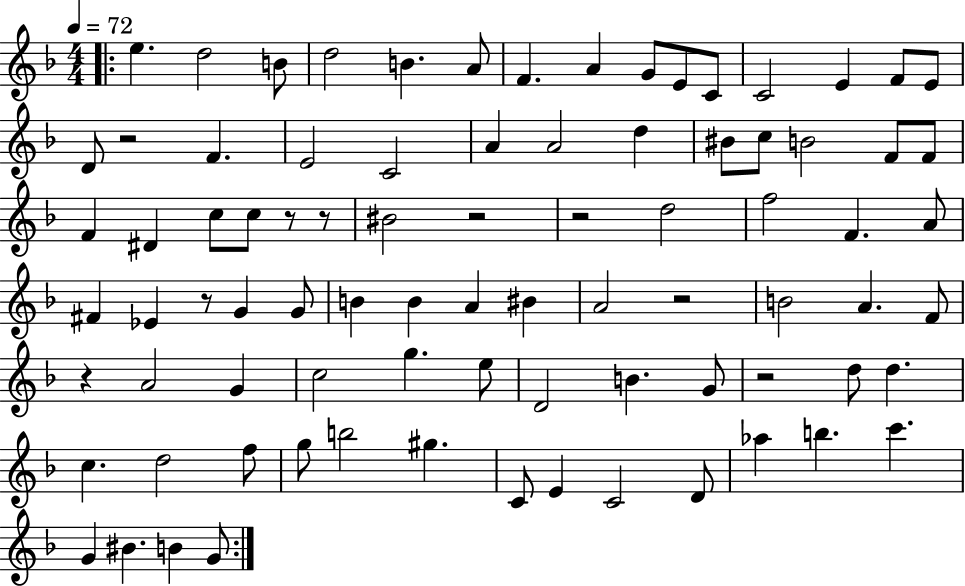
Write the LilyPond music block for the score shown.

{
  \clef treble
  \numericTimeSignature
  \time 4/4
  \key f \major
  \tempo 4 = 72
  \repeat volta 2 { \bar ".|:" e''4. d''2 b'8 | d''2 b'4. a'8 | f'4. a'4 g'8 e'8 c'8 | c'2 e'4 f'8 e'8 | \break d'8 r2 f'4. | e'2 c'2 | a'4 a'2 d''4 | bis'8 c''8 b'2 f'8 f'8 | \break f'4 dis'4 c''8 c''8 r8 r8 | bis'2 r2 | r2 d''2 | f''2 f'4. a'8 | \break fis'4 ees'4 r8 g'4 g'8 | b'4 b'4 a'4 bis'4 | a'2 r2 | b'2 a'4. f'8 | \break r4 a'2 g'4 | c''2 g''4. e''8 | d'2 b'4. g'8 | r2 d''8 d''4. | \break c''4. d''2 f''8 | g''8 b''2 gis''4. | c'8 e'4 c'2 d'8 | aes''4 b''4. c'''4. | \break g'4 bis'4. b'4 g'8 | }
}